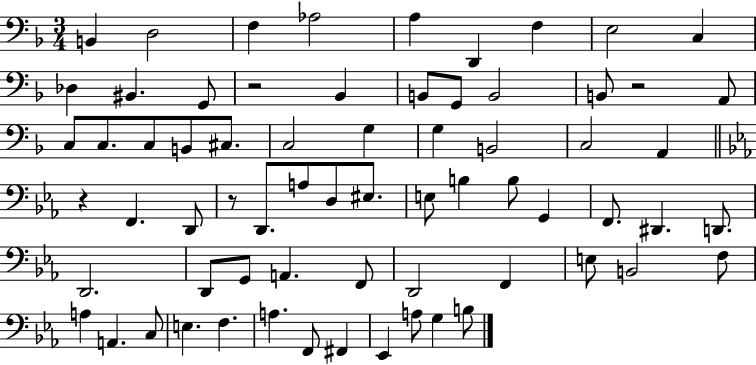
B2/q D3/h F3/q Ab3/h A3/q D2/q F3/q E3/h C3/q Db3/q B#2/q. G2/e R/h Bb2/q B2/e G2/e B2/h B2/e R/h A2/e C3/e C3/e. C3/e B2/e C#3/e. C3/h G3/q G3/q B2/h C3/h A2/q R/q F2/q. D2/e R/e D2/e. A3/e D3/e E#3/e. E3/e B3/q B3/e G2/q F2/e. D#2/q. D2/e. D2/h. D2/e G2/e A2/q. F2/e D2/h F2/q E3/e B2/h F3/e A3/q A2/q. C3/e E3/q. F3/q. A3/q. F2/e F#2/q Eb2/q A3/e G3/q B3/e